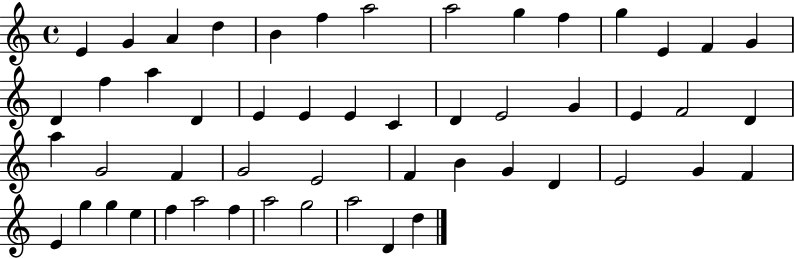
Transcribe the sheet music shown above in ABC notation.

X:1
T:
M:C
L:1/8
K:C
E2 G2 A2 d2 | B2 f2 a4 | a4 g2 f2 | g2 E2 F2 G2 |
D2 f2 a2 D2 | E2 E2 E2 C2 | D2 E4 G2 | E2 F4 D2 |
a2 G4 F2 | G4 E4 | F2 B2 G2 D2 | E4 G2 F2 |
E2 g2 g2 e2 | f2 a4 f2 | a4 g4 | a4 D2 d2 |]